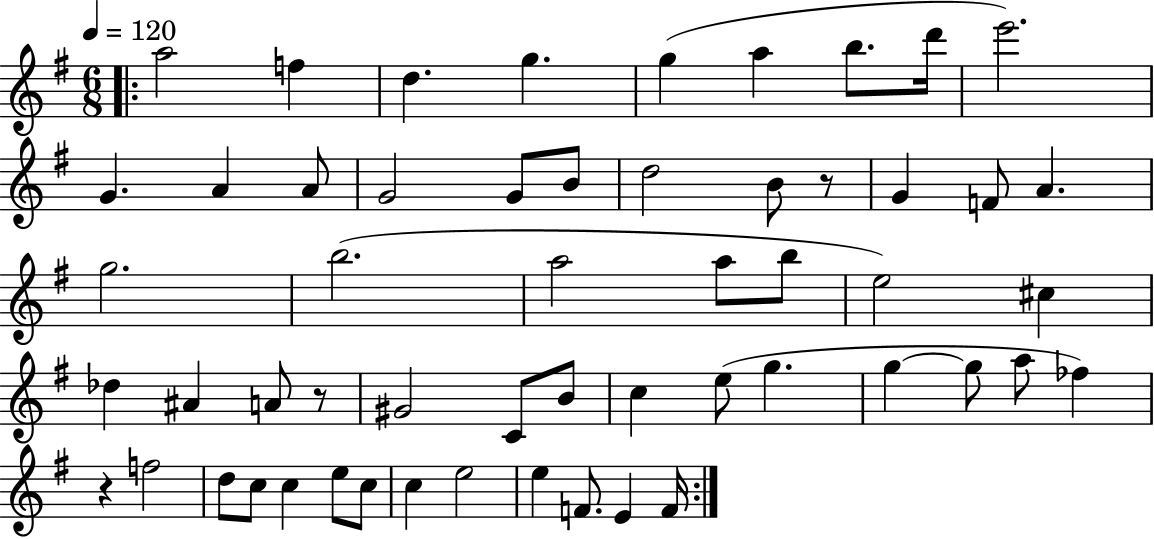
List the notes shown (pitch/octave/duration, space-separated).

A5/h F5/q D5/q. G5/q. G5/q A5/q B5/e. D6/s E6/h. G4/q. A4/q A4/e G4/h G4/e B4/e D5/h B4/e R/e G4/q F4/e A4/q. G5/h. B5/h. A5/h A5/e B5/e E5/h C#5/q Db5/q A#4/q A4/e R/e G#4/h C4/e B4/e C5/q E5/e G5/q. G5/q G5/e A5/e Fb5/q R/q F5/h D5/e C5/e C5/q E5/e C5/e C5/q E5/h E5/q F4/e. E4/q F4/s